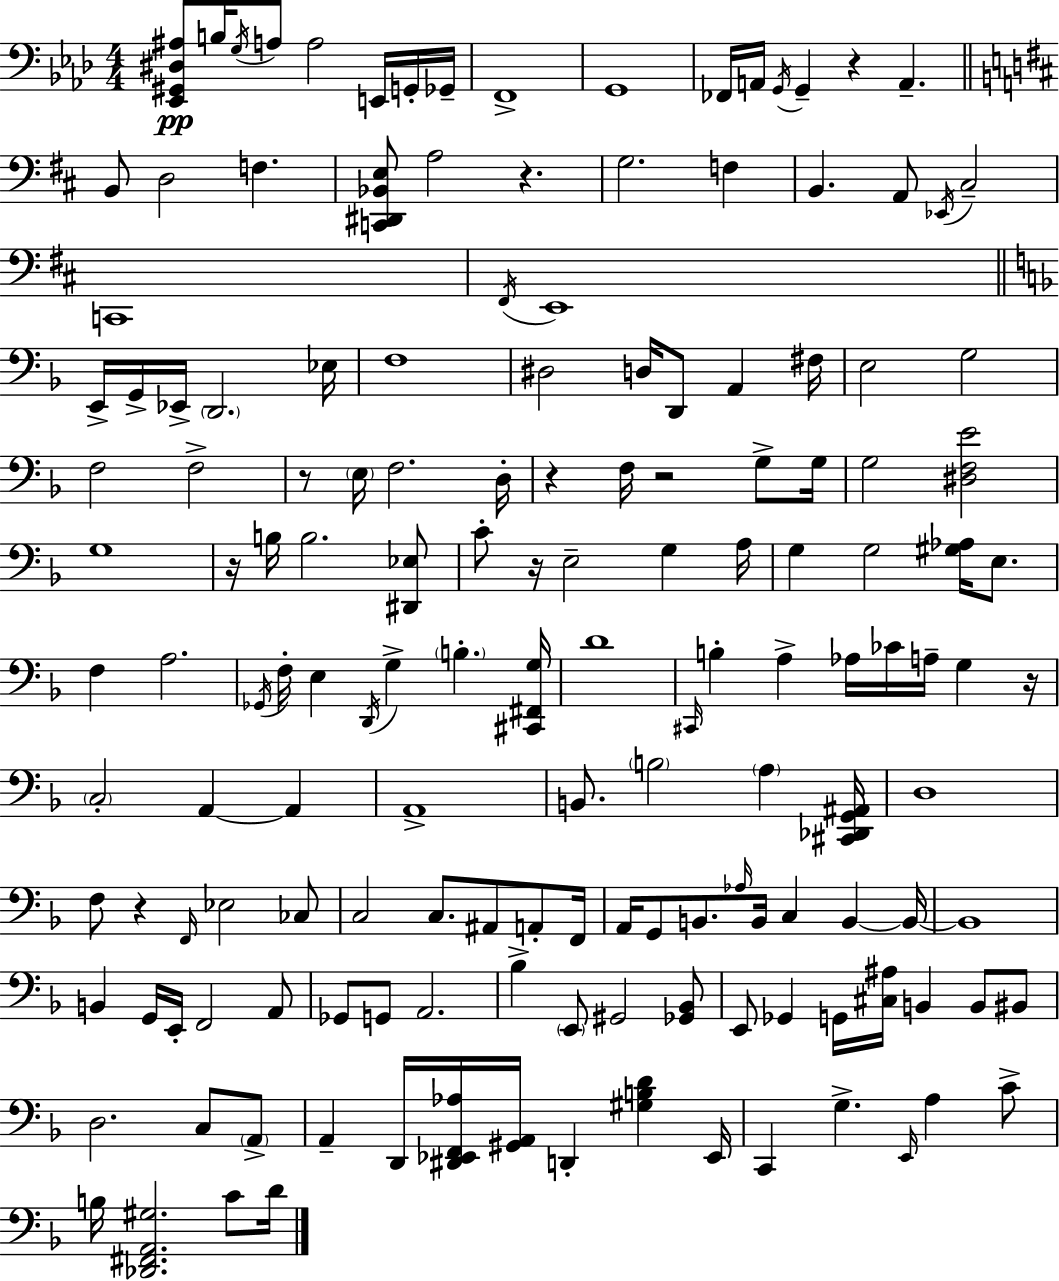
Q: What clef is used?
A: bass